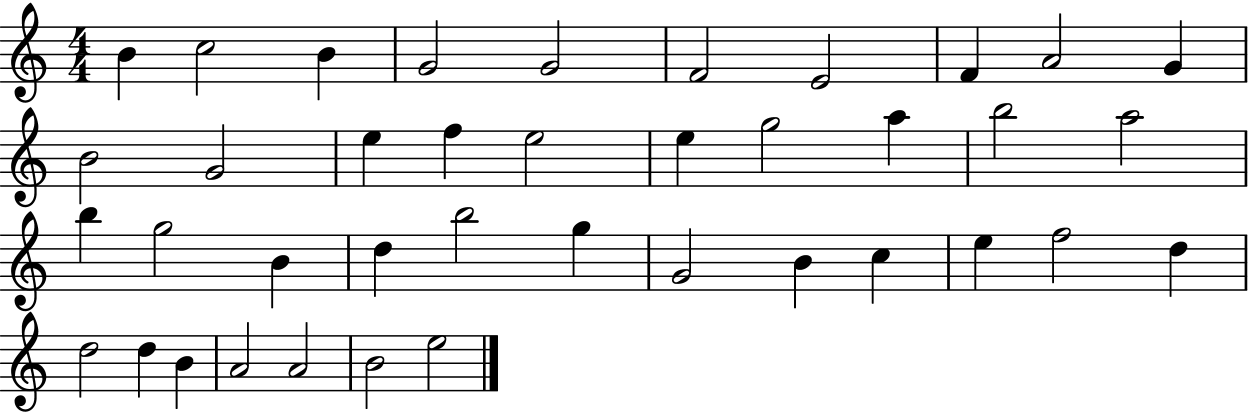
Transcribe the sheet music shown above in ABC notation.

X:1
T:
M:4/4
L:1/8
K:C
B2 c4 B2 | G4 G4 | F4 E4 | F2 A4 G2 |
B4 G4 | e2 f2 e4 | e2 g4 a2 | b4 a4 |
b2 g4 B2 | d2 b4 g2 | G4 B2 c2 | e2 f4 d2 |
d4 d2 B2 | A4 A4 | B4 e4 |]